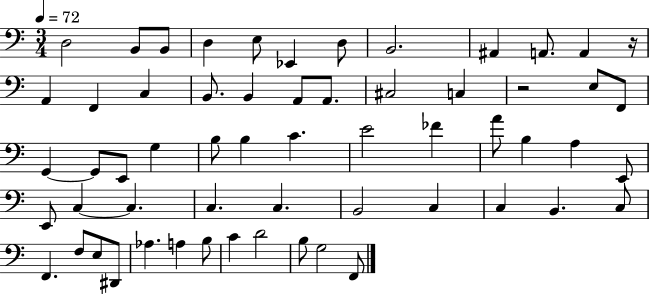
D3/h B2/e B2/e D3/q E3/e Eb2/q D3/e B2/h. A#2/q A2/e. A2/q R/s A2/q F2/q C3/q B2/e. B2/q A2/e A2/e. C#3/h C3/q R/h E3/e F2/e G2/q G2/e E2/e G3/q B3/e B3/q C4/q. E4/h Fb4/q A4/e B3/q A3/q E2/e E2/e C3/q C3/q. C3/q. C3/q. B2/h C3/q C3/q B2/q. C3/e F2/q. F3/e E3/e D#2/e Ab3/q. A3/q B3/e C4/q D4/h B3/e G3/h F2/e